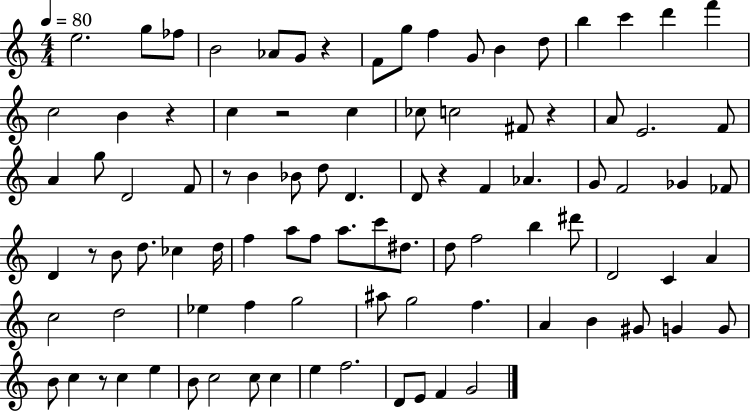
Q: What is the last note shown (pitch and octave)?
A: G4